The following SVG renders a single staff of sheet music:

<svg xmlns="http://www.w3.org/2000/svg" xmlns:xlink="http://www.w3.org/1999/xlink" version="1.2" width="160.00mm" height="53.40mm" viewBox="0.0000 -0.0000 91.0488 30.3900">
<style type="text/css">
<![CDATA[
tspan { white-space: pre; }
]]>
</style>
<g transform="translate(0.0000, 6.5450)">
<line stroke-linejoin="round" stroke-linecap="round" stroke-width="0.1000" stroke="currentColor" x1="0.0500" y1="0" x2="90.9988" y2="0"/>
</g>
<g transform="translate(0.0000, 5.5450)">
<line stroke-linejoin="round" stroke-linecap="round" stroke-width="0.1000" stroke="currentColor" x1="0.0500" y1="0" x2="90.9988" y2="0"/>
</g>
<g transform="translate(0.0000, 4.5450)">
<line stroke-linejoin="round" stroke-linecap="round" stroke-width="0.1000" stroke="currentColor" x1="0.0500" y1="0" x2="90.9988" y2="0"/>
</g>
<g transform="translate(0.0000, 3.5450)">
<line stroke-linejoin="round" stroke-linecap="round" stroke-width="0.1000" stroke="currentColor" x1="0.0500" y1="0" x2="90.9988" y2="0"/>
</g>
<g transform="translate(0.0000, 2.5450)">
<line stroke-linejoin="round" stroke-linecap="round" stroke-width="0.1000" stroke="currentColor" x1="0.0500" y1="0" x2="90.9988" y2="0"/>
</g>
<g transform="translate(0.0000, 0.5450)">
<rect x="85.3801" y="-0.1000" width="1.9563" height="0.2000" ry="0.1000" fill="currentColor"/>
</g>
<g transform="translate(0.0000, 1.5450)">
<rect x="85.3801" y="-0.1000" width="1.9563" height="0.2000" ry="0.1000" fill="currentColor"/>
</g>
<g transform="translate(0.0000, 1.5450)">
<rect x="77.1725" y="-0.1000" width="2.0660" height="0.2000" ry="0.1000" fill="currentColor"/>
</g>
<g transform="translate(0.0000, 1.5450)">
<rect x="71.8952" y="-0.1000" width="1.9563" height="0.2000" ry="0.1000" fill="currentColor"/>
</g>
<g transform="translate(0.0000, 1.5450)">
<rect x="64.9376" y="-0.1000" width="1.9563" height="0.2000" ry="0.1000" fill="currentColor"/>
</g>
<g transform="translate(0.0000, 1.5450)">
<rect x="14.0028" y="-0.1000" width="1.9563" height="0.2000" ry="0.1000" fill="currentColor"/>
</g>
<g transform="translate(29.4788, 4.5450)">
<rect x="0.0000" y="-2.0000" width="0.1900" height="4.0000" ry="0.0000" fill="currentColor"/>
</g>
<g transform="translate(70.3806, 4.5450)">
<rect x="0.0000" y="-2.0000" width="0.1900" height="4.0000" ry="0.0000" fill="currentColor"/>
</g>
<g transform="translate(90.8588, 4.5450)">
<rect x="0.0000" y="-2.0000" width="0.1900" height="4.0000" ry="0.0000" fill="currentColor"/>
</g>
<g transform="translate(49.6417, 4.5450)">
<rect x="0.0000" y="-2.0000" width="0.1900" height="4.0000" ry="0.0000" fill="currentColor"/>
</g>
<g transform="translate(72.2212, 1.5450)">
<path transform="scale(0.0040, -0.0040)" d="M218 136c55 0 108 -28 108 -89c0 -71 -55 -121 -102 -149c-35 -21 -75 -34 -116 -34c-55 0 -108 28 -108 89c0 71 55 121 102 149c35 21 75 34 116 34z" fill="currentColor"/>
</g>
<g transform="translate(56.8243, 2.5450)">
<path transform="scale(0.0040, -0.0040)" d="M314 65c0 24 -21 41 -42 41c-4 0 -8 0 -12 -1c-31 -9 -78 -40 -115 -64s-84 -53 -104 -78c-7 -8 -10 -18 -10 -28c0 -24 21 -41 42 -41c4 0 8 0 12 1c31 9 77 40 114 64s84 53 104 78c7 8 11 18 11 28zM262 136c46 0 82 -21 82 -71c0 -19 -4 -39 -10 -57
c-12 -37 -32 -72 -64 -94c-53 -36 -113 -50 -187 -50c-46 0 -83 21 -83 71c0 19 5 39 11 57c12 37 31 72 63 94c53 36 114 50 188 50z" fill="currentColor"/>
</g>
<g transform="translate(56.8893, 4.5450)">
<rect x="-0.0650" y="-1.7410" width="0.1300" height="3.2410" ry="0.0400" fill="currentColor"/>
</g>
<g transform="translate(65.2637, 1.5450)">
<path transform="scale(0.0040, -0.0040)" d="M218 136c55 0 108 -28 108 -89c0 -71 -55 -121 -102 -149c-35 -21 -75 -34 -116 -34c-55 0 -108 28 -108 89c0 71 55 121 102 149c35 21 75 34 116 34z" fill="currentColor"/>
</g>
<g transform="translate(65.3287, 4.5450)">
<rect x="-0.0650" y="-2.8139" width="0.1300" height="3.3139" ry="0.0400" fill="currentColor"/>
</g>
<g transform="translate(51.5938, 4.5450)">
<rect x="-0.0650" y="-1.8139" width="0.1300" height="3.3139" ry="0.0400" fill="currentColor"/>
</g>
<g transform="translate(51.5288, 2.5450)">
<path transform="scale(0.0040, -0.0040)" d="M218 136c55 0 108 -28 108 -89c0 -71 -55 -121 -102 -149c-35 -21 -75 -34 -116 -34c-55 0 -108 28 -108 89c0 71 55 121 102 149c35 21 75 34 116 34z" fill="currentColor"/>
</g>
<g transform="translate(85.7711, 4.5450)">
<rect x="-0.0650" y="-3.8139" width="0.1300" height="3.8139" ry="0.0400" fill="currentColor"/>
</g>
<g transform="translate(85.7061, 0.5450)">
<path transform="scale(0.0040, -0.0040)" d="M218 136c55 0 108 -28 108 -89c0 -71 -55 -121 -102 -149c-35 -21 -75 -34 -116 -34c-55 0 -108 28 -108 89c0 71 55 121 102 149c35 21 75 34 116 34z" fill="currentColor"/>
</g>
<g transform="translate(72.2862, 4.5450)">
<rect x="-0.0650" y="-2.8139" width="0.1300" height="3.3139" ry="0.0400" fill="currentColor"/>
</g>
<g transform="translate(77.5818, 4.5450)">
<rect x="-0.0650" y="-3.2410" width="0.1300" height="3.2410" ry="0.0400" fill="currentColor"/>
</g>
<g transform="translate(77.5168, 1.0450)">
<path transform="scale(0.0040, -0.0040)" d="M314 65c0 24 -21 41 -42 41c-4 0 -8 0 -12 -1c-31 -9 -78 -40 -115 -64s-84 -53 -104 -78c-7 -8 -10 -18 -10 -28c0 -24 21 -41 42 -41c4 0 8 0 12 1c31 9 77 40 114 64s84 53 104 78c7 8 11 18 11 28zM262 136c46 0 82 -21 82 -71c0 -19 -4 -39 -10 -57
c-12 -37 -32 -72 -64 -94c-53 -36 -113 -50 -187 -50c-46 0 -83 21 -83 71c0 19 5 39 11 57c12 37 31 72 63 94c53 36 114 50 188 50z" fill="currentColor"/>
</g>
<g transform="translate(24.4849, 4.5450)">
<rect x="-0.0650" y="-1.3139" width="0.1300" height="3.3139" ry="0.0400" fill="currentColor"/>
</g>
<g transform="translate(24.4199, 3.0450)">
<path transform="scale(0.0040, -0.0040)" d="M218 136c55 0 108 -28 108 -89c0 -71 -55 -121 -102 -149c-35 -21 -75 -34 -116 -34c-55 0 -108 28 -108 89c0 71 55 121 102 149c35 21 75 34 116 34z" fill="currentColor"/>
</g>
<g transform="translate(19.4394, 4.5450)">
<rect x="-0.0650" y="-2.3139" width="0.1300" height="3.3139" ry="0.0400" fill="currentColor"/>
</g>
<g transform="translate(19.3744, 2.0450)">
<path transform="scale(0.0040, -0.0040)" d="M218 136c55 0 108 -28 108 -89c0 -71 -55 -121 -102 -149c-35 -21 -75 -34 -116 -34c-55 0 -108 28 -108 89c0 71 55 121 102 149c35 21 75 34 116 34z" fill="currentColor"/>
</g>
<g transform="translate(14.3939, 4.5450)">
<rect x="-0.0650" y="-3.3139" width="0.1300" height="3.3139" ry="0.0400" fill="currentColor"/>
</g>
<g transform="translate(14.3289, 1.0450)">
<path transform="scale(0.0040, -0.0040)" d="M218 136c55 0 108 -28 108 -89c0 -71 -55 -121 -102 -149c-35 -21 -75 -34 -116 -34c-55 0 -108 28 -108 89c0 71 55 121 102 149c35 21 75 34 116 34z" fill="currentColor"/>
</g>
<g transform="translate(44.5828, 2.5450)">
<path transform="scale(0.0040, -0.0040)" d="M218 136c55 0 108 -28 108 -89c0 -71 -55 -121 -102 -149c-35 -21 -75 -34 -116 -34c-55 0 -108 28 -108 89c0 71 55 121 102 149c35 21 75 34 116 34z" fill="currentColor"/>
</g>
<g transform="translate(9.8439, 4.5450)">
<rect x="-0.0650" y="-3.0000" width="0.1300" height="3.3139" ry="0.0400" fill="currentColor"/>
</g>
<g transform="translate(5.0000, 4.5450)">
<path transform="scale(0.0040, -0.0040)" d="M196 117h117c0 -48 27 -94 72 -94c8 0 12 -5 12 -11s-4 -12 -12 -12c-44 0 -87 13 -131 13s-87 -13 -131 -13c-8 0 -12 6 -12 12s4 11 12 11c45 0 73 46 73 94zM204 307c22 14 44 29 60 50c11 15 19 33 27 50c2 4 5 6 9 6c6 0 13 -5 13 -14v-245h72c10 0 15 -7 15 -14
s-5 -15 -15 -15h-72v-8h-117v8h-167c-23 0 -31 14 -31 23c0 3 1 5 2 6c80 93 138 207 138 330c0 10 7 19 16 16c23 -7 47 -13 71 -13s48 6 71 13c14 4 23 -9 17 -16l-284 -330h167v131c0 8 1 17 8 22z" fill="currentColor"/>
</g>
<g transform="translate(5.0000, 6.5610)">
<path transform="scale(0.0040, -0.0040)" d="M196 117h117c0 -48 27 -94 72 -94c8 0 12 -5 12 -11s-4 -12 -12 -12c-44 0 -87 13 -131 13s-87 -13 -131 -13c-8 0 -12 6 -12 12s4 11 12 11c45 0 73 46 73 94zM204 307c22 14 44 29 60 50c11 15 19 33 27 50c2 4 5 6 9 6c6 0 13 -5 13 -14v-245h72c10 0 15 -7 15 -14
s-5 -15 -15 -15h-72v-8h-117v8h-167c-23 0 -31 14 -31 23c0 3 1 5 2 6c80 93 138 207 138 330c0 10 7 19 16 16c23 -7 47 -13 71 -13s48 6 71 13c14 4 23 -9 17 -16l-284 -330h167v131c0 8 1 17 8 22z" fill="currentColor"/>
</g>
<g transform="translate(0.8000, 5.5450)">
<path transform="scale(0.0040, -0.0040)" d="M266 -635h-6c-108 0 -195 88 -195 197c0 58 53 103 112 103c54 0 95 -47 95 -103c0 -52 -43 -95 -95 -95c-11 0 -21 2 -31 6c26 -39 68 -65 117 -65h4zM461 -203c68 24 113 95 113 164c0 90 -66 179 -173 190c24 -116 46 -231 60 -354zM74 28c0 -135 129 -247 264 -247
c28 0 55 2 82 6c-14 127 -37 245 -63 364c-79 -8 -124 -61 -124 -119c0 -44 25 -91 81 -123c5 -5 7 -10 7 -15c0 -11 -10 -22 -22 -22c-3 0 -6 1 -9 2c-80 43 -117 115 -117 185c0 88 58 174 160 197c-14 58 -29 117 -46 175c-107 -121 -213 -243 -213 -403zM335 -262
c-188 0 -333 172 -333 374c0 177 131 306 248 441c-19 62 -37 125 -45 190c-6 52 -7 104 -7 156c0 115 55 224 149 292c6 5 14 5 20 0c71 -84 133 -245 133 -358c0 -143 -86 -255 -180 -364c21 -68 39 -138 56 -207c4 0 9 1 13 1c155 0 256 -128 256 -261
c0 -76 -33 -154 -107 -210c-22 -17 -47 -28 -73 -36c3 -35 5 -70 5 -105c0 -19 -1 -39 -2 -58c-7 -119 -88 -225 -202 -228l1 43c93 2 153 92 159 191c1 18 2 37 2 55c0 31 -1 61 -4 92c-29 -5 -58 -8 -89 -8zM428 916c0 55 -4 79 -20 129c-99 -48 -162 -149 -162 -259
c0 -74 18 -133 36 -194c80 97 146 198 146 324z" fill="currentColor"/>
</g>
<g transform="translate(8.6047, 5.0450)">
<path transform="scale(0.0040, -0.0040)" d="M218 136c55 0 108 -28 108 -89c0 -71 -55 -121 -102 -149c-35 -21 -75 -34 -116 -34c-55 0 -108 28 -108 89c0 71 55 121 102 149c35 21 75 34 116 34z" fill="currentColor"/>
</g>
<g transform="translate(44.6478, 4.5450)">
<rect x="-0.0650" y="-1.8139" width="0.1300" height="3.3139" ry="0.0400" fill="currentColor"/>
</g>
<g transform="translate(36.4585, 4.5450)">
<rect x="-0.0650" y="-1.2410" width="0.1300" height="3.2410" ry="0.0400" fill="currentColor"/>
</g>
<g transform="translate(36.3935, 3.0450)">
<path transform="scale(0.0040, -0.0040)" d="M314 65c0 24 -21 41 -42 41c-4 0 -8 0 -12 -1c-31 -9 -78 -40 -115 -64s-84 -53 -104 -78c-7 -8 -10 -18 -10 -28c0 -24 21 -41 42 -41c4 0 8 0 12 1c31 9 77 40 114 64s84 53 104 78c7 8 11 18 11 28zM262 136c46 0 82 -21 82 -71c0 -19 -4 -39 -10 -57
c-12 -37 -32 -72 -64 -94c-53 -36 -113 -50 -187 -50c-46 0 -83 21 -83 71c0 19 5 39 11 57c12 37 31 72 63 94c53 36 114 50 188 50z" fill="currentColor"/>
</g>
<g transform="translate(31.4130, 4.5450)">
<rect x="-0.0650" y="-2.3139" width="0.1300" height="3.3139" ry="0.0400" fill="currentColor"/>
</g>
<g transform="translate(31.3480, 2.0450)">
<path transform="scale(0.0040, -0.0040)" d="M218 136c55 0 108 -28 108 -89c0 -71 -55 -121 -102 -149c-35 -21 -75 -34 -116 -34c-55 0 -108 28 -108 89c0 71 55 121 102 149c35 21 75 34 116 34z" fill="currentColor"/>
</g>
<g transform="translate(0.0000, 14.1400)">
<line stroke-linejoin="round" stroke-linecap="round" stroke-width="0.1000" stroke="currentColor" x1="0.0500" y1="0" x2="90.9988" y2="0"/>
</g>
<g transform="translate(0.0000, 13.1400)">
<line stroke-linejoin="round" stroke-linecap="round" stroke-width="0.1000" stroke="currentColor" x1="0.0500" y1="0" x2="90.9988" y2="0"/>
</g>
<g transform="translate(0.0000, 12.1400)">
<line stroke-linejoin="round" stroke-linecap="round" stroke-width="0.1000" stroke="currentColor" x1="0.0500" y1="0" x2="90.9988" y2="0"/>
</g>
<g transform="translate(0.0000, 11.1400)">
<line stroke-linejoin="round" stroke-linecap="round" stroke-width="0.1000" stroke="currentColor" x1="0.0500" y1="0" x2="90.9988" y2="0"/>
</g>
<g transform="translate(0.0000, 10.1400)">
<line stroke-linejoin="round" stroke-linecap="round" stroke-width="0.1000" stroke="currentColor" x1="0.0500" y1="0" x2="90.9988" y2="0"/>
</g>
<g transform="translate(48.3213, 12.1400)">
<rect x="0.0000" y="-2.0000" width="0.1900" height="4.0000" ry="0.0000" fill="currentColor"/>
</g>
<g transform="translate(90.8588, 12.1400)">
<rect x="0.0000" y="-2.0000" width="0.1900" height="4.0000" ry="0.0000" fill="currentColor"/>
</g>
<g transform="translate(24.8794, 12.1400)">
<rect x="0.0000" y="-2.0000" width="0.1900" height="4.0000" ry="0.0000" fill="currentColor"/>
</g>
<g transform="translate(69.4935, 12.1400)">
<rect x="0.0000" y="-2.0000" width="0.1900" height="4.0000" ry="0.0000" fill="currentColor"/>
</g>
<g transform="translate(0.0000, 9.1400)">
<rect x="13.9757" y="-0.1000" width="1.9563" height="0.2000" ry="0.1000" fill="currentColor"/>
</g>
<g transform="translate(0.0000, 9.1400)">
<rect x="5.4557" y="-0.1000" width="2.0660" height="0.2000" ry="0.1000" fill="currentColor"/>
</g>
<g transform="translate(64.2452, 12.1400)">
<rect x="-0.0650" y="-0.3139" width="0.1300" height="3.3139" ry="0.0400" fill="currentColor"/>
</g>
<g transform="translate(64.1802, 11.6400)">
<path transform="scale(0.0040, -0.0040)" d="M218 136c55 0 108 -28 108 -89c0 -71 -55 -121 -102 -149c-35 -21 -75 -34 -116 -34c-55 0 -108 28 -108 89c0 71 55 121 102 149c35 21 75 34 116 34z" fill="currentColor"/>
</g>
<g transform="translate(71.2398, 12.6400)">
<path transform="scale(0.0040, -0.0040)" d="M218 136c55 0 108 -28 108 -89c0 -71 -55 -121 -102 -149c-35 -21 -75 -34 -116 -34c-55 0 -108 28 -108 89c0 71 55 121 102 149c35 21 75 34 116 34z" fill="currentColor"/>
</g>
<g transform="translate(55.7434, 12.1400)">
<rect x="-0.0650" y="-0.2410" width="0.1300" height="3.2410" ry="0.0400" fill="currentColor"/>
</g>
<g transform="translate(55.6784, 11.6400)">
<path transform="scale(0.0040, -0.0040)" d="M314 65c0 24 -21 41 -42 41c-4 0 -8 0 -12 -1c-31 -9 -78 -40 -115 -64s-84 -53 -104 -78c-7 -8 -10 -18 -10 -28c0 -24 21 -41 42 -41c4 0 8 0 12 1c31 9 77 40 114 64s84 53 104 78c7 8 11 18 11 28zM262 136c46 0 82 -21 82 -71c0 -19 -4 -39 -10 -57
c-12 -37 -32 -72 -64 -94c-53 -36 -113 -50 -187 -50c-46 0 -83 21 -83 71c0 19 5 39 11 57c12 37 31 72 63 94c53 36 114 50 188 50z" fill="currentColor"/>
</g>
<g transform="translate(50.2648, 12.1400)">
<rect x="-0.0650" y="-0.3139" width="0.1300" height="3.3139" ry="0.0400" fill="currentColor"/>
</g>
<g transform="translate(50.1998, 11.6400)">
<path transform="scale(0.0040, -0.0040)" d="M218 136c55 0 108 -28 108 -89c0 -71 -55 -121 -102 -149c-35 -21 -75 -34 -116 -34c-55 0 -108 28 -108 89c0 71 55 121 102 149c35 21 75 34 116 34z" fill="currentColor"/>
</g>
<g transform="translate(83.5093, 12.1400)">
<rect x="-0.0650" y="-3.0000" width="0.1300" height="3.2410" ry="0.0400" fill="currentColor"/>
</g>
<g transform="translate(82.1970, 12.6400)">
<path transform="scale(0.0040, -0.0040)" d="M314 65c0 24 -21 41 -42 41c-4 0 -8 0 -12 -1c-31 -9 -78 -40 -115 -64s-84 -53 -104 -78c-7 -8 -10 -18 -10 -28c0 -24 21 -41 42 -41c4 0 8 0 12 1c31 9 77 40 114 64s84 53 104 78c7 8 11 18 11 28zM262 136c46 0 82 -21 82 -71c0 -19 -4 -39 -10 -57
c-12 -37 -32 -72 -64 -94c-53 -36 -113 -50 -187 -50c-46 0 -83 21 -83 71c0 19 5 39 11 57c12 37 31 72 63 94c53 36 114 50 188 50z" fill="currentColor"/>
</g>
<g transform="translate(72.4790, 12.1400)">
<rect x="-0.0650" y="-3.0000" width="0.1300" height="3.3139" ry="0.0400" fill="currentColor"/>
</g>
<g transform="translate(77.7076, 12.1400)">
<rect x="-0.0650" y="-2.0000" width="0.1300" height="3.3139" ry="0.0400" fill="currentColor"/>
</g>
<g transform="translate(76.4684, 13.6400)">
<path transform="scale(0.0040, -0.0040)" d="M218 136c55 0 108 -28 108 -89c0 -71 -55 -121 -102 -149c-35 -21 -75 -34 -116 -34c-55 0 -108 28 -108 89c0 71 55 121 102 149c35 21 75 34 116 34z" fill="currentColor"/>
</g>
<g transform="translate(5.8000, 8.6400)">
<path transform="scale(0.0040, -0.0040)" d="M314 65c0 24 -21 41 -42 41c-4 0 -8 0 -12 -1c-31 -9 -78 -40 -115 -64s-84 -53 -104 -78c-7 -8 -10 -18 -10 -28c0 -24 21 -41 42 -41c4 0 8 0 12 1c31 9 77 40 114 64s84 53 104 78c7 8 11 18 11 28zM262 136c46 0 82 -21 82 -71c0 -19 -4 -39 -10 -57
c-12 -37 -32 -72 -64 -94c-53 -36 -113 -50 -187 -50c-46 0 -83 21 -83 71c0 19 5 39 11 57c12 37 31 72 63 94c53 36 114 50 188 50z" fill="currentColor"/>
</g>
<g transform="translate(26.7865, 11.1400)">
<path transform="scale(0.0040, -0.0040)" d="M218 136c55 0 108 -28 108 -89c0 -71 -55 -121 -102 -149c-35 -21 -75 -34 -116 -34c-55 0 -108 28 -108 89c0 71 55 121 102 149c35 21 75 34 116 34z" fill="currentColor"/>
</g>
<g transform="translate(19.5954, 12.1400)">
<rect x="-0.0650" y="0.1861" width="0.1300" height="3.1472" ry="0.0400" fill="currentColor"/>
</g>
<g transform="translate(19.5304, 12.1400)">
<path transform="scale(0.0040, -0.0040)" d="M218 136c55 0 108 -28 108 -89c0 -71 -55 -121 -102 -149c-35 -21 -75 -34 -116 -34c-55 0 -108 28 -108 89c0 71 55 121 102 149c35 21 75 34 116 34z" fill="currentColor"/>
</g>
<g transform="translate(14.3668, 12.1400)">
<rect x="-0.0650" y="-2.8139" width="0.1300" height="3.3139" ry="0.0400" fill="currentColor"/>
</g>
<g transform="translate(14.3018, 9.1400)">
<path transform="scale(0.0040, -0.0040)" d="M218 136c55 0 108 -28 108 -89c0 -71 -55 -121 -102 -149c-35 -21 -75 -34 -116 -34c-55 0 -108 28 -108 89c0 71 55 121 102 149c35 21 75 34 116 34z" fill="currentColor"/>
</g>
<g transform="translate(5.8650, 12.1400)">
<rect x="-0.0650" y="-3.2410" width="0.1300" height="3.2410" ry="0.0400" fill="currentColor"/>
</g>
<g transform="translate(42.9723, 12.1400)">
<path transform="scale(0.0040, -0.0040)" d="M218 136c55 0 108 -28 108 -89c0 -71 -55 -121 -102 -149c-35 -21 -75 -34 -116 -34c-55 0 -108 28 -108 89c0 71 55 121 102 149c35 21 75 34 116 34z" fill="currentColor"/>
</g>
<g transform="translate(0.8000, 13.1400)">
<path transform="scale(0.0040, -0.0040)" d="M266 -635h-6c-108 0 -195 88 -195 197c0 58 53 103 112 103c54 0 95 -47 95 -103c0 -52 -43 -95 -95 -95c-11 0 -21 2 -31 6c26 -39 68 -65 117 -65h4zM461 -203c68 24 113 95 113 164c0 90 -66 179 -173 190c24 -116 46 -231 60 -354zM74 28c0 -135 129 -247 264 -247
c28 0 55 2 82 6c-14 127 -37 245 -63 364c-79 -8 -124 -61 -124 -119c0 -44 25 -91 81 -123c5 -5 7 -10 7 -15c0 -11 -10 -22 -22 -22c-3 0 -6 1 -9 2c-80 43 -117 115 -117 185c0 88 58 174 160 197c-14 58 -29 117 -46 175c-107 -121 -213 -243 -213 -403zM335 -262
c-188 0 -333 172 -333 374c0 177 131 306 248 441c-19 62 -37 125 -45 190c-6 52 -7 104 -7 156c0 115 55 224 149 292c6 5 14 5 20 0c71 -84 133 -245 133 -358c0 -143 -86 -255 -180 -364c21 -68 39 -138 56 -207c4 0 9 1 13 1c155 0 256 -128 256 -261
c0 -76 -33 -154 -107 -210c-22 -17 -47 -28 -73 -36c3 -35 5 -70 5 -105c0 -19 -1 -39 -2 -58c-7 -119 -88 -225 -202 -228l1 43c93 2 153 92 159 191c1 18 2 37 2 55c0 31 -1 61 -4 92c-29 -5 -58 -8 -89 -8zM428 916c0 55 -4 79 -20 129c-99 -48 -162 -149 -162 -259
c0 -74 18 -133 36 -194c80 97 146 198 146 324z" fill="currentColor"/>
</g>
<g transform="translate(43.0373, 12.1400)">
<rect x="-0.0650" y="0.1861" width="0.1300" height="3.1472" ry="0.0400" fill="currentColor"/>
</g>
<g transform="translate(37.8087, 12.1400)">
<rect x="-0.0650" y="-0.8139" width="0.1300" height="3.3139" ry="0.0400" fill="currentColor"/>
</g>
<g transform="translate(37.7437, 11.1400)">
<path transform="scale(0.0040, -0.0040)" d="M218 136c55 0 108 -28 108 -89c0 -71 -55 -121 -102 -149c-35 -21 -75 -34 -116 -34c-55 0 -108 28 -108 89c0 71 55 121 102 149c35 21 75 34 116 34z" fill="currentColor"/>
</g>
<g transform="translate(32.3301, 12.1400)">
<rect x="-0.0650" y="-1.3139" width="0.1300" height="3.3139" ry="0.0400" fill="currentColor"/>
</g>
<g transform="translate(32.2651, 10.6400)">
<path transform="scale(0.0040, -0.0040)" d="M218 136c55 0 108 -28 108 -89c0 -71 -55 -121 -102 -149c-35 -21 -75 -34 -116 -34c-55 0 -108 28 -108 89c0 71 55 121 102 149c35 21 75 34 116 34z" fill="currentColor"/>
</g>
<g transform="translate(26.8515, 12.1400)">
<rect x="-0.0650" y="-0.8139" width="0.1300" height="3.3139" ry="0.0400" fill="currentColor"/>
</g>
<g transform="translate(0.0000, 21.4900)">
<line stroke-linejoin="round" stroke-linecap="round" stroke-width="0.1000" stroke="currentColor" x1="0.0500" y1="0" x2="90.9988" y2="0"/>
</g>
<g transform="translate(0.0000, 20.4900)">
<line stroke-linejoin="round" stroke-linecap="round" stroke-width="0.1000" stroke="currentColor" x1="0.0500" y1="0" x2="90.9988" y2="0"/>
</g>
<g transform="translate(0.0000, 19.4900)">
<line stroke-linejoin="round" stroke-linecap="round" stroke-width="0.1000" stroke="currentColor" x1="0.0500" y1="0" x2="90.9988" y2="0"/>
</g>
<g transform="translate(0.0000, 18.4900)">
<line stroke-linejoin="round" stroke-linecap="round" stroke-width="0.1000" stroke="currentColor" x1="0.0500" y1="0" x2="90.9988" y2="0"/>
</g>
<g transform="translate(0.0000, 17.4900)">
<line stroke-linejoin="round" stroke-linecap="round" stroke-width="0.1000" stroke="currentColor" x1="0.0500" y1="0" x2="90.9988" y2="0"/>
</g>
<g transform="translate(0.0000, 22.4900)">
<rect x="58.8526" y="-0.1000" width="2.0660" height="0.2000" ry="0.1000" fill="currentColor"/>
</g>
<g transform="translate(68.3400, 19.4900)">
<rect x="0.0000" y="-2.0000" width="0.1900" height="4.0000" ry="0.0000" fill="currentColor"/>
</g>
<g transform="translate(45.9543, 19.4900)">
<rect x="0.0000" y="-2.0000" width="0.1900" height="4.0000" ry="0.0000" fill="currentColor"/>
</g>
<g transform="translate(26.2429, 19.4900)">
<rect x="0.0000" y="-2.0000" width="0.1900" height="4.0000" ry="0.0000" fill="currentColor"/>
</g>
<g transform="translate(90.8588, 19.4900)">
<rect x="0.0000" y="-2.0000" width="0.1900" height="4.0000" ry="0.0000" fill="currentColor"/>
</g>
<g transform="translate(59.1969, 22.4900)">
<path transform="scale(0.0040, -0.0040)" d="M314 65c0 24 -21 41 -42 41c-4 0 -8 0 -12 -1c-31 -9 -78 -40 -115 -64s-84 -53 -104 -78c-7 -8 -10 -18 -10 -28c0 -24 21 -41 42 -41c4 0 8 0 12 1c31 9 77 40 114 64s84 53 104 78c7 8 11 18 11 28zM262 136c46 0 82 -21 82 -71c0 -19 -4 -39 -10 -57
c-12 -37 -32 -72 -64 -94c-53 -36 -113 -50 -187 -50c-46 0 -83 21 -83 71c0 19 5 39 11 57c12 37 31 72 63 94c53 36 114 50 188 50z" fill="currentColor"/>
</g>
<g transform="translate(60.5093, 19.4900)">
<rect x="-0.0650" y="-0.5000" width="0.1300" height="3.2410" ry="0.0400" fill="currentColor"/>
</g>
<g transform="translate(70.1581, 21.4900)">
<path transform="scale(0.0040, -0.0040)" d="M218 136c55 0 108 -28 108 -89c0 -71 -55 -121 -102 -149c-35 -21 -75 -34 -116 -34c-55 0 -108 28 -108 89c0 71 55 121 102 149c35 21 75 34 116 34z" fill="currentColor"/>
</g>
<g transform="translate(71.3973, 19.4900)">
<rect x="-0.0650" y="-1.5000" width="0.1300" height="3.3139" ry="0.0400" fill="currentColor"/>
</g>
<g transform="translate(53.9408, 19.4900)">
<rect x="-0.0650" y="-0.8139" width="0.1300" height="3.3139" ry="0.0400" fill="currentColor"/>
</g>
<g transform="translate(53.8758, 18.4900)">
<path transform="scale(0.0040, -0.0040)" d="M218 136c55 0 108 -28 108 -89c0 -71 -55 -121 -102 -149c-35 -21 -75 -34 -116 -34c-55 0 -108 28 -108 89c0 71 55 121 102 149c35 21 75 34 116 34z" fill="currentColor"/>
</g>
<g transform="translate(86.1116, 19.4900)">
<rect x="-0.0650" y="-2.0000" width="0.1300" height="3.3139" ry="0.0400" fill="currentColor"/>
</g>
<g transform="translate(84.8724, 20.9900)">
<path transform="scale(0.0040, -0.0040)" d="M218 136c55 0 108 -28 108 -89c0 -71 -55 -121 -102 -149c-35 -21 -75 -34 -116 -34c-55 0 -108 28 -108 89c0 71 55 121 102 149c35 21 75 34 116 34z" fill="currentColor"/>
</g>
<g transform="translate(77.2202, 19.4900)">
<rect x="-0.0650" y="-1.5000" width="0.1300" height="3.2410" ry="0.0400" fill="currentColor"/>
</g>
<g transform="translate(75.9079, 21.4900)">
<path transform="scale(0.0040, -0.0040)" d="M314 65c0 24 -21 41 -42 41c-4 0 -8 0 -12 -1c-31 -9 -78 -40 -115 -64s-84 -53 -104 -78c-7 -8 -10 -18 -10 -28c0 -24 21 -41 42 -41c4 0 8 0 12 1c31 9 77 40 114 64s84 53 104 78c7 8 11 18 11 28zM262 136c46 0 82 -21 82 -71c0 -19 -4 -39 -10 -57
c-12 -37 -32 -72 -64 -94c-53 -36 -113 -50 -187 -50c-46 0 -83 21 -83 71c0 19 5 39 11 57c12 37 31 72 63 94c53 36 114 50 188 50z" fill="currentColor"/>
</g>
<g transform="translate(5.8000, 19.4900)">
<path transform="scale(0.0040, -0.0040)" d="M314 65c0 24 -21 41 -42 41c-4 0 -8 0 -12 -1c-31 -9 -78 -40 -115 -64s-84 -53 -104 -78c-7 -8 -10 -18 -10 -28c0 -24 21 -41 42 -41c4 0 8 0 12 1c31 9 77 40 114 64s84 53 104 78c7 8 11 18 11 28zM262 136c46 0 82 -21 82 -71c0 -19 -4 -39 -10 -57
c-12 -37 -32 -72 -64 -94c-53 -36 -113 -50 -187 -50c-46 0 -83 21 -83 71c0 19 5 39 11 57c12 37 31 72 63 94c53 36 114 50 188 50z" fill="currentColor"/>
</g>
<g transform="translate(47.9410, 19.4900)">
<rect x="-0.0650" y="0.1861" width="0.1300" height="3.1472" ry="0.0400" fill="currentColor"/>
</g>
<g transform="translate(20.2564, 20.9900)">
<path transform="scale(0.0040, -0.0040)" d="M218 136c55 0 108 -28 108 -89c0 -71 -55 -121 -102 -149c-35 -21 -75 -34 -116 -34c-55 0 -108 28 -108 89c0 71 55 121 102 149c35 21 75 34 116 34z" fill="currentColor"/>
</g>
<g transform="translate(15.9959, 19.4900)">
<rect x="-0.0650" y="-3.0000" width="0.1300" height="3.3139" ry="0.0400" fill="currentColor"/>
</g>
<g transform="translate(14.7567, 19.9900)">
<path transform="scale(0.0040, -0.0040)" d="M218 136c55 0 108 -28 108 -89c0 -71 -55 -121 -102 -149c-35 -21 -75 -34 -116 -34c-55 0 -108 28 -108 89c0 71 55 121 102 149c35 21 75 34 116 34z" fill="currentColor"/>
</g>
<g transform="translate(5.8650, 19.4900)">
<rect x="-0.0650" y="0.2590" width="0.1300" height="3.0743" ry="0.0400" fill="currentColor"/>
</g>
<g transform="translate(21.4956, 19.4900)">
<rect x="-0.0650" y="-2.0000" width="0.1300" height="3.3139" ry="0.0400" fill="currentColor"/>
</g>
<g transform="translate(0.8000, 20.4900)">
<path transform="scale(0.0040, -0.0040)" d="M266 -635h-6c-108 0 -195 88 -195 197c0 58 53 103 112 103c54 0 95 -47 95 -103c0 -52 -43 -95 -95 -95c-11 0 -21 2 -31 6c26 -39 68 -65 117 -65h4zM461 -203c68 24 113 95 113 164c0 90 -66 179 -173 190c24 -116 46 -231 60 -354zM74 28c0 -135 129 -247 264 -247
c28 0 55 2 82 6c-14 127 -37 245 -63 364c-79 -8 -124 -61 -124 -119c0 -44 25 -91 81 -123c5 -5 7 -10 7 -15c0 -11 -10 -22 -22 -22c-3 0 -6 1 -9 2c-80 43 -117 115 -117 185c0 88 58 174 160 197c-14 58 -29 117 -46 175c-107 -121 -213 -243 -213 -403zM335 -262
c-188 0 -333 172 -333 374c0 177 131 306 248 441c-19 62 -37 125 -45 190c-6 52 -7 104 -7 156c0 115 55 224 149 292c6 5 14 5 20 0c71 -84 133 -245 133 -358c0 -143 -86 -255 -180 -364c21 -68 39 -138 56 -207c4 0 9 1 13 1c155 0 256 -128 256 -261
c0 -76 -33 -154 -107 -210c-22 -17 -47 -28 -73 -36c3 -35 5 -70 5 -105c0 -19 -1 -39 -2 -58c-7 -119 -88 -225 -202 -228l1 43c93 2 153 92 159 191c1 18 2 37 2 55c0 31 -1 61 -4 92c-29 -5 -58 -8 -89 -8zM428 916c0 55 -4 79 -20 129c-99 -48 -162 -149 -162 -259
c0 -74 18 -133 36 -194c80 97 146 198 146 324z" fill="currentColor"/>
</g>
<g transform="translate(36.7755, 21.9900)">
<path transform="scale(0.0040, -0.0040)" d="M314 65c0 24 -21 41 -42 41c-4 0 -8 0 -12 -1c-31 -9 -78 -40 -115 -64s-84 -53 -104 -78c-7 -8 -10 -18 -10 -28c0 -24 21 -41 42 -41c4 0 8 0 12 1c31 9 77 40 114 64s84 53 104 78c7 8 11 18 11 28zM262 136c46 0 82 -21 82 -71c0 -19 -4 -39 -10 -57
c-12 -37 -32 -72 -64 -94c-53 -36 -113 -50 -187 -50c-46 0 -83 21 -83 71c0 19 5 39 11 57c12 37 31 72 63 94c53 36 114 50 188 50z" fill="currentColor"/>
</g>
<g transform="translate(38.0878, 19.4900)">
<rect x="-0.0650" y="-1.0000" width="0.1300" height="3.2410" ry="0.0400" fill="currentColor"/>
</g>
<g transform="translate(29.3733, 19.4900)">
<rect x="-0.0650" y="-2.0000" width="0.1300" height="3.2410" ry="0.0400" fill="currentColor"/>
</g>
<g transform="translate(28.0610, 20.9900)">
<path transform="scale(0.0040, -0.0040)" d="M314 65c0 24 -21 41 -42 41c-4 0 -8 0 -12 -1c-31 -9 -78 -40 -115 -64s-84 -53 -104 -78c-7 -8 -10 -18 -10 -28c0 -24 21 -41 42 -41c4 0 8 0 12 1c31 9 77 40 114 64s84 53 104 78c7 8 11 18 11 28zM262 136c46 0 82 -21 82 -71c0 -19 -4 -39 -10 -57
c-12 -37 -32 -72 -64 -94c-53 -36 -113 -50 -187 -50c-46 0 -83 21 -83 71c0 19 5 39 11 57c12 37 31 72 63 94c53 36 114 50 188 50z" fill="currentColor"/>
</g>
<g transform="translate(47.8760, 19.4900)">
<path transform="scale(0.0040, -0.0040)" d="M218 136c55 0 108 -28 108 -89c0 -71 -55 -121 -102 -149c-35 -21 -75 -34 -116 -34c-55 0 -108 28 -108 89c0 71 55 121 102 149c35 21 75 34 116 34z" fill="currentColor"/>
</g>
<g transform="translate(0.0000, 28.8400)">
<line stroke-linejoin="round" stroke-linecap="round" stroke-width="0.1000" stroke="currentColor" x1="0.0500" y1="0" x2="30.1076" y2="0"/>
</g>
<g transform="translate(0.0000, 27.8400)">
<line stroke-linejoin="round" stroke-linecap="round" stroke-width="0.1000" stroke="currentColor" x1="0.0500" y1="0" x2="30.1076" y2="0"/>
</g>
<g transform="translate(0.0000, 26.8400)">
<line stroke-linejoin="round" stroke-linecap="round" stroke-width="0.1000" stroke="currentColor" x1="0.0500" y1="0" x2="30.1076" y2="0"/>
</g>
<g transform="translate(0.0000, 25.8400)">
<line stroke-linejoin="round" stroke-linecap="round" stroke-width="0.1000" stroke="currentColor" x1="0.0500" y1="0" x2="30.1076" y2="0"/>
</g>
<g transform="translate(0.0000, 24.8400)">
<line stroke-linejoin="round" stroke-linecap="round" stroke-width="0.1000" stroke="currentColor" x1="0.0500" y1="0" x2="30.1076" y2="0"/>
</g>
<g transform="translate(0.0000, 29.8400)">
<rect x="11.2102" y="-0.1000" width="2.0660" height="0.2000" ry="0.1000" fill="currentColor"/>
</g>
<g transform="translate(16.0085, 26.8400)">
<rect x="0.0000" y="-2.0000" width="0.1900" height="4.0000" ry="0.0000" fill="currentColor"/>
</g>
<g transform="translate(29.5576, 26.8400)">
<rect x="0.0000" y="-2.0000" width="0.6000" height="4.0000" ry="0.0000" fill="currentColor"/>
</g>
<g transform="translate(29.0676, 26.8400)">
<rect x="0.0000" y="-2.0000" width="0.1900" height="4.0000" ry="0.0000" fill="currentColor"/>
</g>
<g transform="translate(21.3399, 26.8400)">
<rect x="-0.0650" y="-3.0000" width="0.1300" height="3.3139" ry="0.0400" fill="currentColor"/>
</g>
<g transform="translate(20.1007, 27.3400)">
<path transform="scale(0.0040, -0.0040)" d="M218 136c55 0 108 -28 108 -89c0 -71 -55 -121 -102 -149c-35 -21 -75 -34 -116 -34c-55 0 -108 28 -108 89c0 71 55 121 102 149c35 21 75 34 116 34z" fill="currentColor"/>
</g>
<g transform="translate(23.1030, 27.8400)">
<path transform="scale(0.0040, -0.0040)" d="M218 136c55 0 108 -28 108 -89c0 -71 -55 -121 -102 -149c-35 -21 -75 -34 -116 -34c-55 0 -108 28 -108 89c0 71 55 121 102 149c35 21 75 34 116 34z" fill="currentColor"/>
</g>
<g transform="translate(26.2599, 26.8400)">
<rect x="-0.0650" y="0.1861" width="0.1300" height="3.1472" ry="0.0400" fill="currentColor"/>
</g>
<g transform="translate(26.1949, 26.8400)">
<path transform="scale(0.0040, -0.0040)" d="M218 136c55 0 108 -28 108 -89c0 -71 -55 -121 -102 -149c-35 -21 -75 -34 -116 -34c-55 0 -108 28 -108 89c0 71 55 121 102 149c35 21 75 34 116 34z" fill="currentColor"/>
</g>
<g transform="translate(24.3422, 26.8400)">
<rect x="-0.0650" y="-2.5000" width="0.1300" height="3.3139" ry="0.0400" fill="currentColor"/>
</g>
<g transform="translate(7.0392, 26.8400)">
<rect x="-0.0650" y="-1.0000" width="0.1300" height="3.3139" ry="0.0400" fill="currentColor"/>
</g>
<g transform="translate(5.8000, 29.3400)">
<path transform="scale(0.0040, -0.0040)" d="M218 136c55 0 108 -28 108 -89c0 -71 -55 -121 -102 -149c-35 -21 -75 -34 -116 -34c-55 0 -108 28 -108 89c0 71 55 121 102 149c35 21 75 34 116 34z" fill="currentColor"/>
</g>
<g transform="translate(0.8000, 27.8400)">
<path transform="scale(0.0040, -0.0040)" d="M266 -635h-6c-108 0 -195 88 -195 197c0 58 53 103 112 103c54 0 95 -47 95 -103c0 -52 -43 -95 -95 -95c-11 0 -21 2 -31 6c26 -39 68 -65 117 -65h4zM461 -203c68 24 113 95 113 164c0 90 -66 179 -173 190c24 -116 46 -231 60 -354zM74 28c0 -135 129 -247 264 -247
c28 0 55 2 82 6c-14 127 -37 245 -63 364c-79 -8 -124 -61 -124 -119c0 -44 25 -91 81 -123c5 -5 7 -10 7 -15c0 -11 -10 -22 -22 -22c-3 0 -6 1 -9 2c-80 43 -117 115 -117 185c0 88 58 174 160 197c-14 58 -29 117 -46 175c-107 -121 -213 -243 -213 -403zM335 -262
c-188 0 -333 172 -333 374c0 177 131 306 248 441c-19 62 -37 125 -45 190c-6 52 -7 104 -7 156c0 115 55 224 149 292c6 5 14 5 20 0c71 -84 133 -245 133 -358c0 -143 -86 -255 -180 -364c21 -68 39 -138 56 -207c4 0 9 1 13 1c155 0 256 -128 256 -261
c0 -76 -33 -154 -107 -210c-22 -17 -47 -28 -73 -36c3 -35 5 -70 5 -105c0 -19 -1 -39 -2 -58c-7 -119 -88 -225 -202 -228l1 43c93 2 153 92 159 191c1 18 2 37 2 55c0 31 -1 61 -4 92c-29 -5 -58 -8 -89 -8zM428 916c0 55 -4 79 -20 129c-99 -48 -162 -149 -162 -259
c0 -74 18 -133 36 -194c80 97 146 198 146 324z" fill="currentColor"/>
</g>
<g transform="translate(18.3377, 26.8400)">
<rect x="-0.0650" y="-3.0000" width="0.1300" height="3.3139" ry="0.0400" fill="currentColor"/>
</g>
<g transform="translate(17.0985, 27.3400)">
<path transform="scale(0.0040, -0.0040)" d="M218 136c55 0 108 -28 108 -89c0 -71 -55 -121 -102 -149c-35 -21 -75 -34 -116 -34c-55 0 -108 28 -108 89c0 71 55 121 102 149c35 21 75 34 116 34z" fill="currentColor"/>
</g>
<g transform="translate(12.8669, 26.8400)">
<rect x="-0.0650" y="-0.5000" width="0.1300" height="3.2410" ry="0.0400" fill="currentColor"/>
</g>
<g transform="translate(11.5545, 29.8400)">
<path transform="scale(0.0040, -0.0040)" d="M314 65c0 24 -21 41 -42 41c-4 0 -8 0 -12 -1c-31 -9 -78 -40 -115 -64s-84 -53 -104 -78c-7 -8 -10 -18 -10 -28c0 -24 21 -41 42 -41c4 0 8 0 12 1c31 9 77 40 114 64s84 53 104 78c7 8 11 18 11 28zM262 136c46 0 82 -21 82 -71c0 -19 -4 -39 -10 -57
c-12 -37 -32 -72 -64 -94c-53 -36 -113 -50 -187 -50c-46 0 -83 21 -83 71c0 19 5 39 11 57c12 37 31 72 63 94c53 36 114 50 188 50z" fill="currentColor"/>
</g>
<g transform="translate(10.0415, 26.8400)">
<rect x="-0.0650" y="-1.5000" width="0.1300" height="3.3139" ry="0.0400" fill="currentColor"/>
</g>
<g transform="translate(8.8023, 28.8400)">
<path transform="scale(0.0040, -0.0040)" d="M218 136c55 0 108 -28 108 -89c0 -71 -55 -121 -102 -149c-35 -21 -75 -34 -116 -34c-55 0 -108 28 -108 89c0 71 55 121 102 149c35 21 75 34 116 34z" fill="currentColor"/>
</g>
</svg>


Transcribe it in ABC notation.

X:1
T:
M:4/4
L:1/8
K:C
A2 b2 g2 e2 | g2 e4 f2 | f2 f4 a2 | a2 b4 c'2 |
b4 a2 B2 | d2 e2 d2 B2 | c2 c4 c2 | A2 F2 A4 |
B4 A2 F2 | F4 D4 | B2 d2 C4 | E2 E4 F2 |
D2 E2 C4 | A2 A2 G2 B2 |]